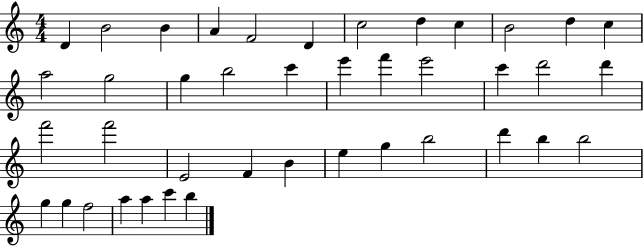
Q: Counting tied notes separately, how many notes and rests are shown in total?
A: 41